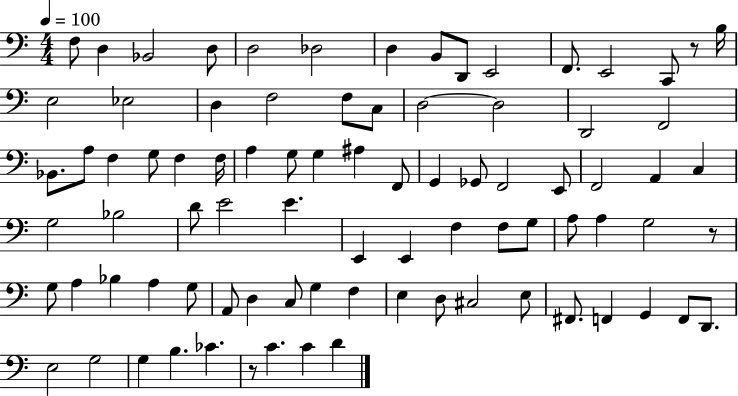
F3/e D3/q Bb2/h D3/e D3/h Db3/h D3/q B2/e D2/e E2/h F2/e. E2/h C2/e R/e B3/s E3/h Eb3/h D3/q F3/h F3/e C3/e D3/h D3/h D2/h F2/h Bb2/e. A3/e F3/q G3/e F3/q F3/s A3/q G3/e G3/q A#3/q F2/e G2/q Gb2/e F2/h E2/e F2/h A2/q C3/q G3/h Bb3/h D4/e E4/h E4/q. E2/q E2/q F3/q F3/e G3/e A3/e A3/q G3/h R/e G3/e A3/q Bb3/q A3/q G3/e A2/e D3/q C3/e G3/q F3/q E3/q D3/e C#3/h E3/e F#2/e. F2/q G2/q F2/e D2/e. E3/h G3/h G3/q B3/q. Cb4/q. R/e C4/q. C4/q D4/q